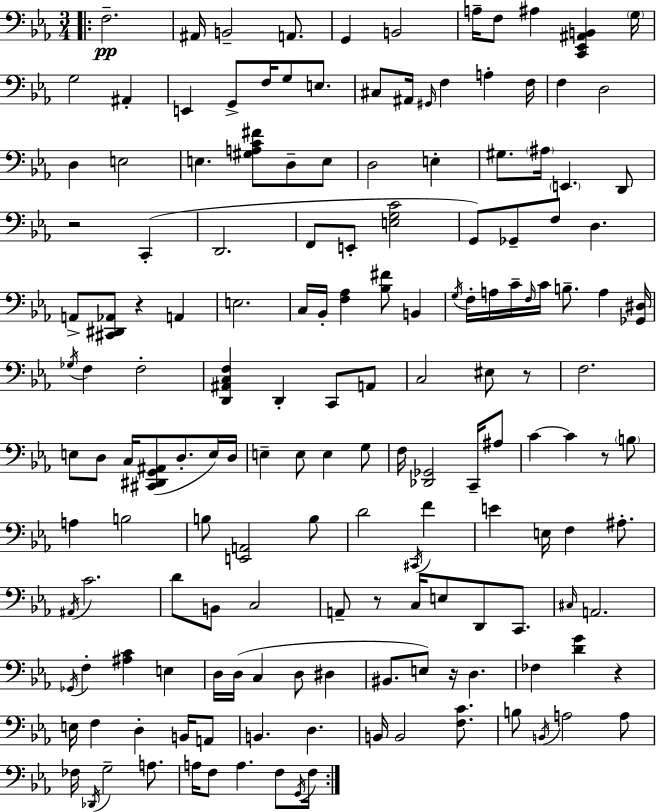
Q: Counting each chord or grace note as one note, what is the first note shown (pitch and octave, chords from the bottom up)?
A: F3